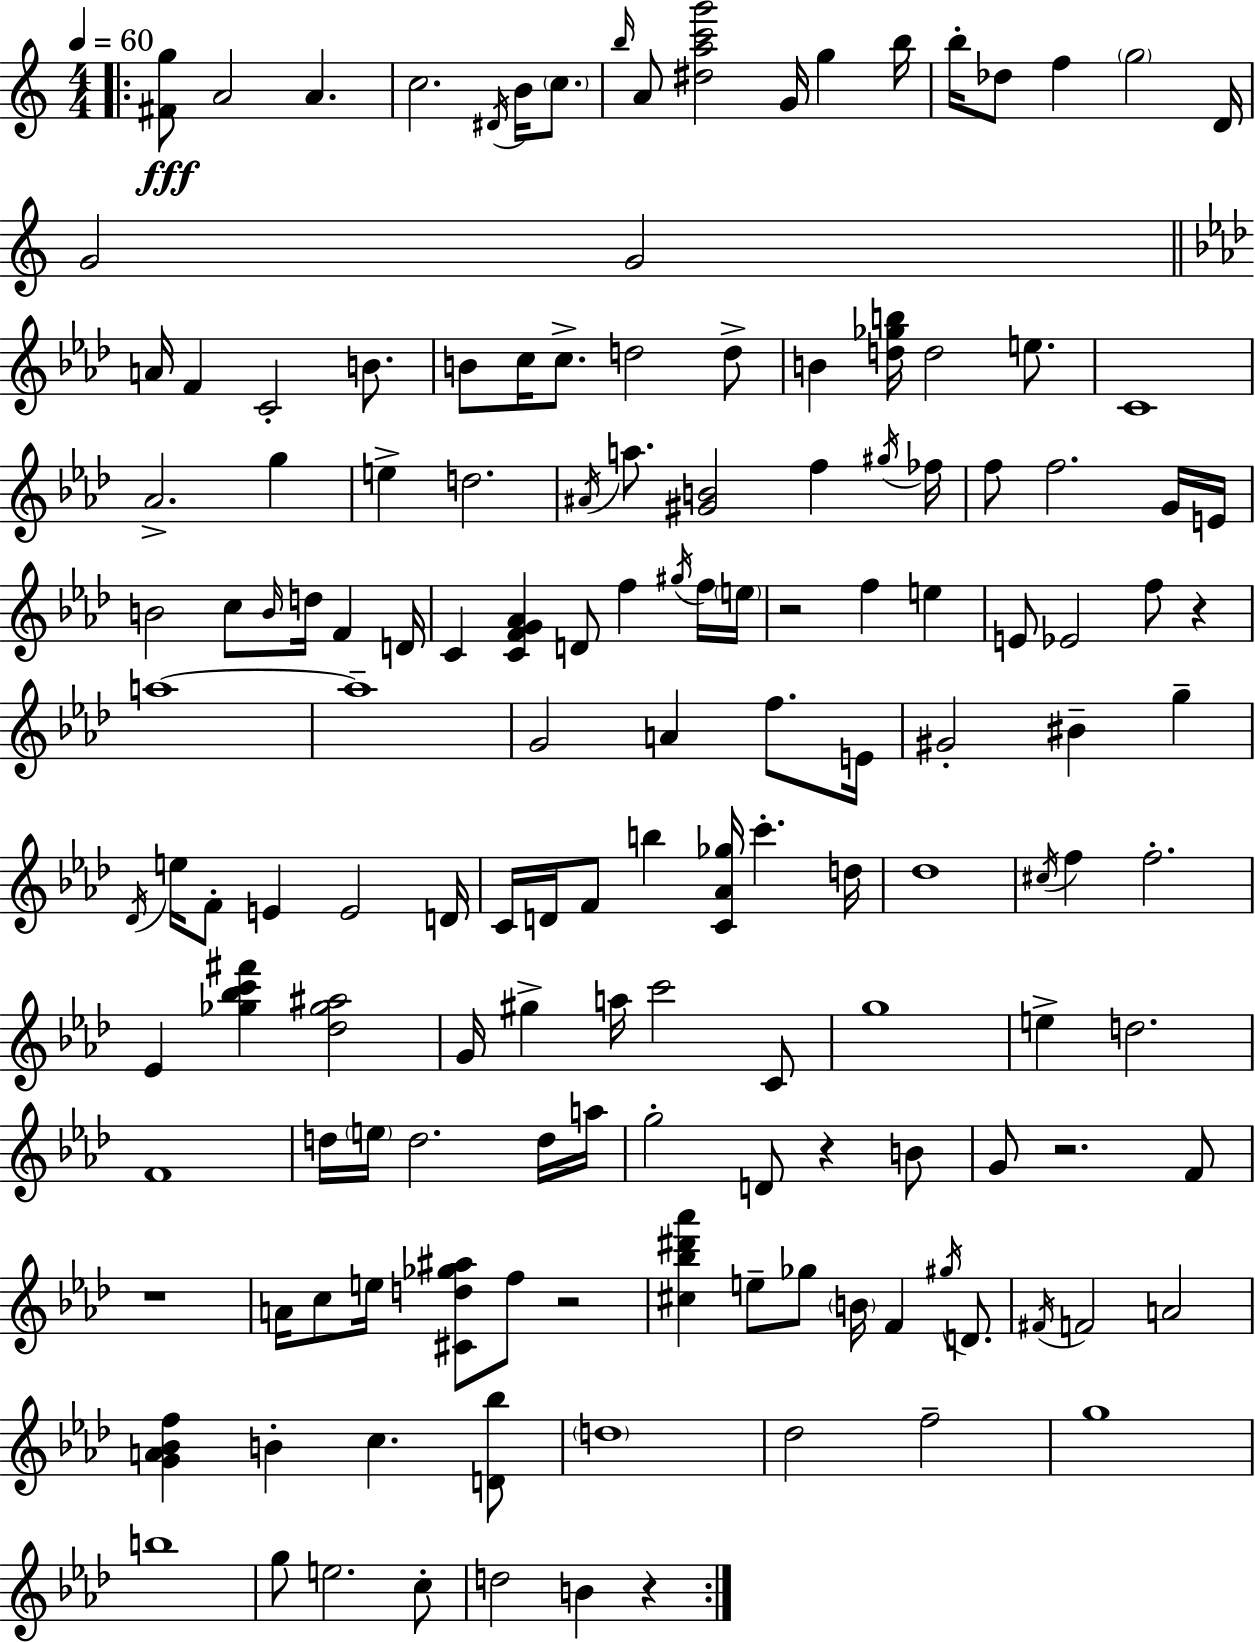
{
  \clef treble
  \numericTimeSignature
  \time 4/4
  \key a \minor
  \tempo 4 = 60
  \repeat volta 2 { \bar ".|:" <fis' g''>8\fff a'2 a'4. | c''2. \acciaccatura { dis'16 } b'16 \parenthesize c''8. | \grace { b''16 } a'8 <dis'' a'' c''' g'''>2 g'16 g''4 b''16 | b''16-. des''8 f''4 \parenthesize g''2 d'16 | \break g'2 g'2 | \bar "||" \break \key aes \major a'16 f'4 c'2-. b'8. | b'8 c''16 c''8.-> d''2 d''8-> | b'4 <d'' ges'' b''>16 d''2 e''8. | c'1 | \break aes'2.-> g''4 | e''4-> d''2. | \acciaccatura { ais'16 } a''8. <gis' b'>2 f''4 \acciaccatura { gis''16 } fes''16 | f''8 f''2. g'16 e'16 | \break b'2 c''8 \grace { b'16 } d''16 f'4 d'16 | c'4 <c' f' g' aes'>4 d'8 f''4 \acciaccatura { gis''16 } f''16 \parenthesize e''16 | r2 f''4 e''4 | e'8 ees'2 f''8 r4 | \break a''1~ | a''1-- | g'2 a'4 f''8. e'16 | gis'2-. bis'4-- g''4-- | \break \acciaccatura { des'16 } e''16 f'8-. e'4 e'2 d'16 | c'16 d'16 f'8 b''4 <c' aes' ges''>16 c'''4.-. d''16 | des''1 | \acciaccatura { cis''16 } f''4 f''2.-. | \break ees'4 <ges'' bes'' c''' fis'''>4 <des'' ges'' ais''>2 | g'16 gis''4-> a''16 c'''2 c'8 | g''1 | e''4-> d''2. | \break f'1 | d''16 \parenthesize e''16 d''2. d''16 a''16 | g''2-. d'8 r4 b'8 | g'8 r2. f'8 | \break r1 | a'16 c''8 e''16 <cis' d'' ges'' ais''>8 f''8 r2 | <cis'' bes'' dis''' aes'''>4 e''8-- ges''8 \parenthesize b'16 f'4 \acciaccatura { gis''16 } d'8. | \acciaccatura { fis'16 } f'2 a'2 | \break <g' a' bes' f''>4 b'4-. c''4. <d' bes''>8 | \parenthesize d''1 | des''2 f''2-- | g''1 | \break b''1 | g''8 e''2. c''8-. | d''2 b'4 r4 | }
}